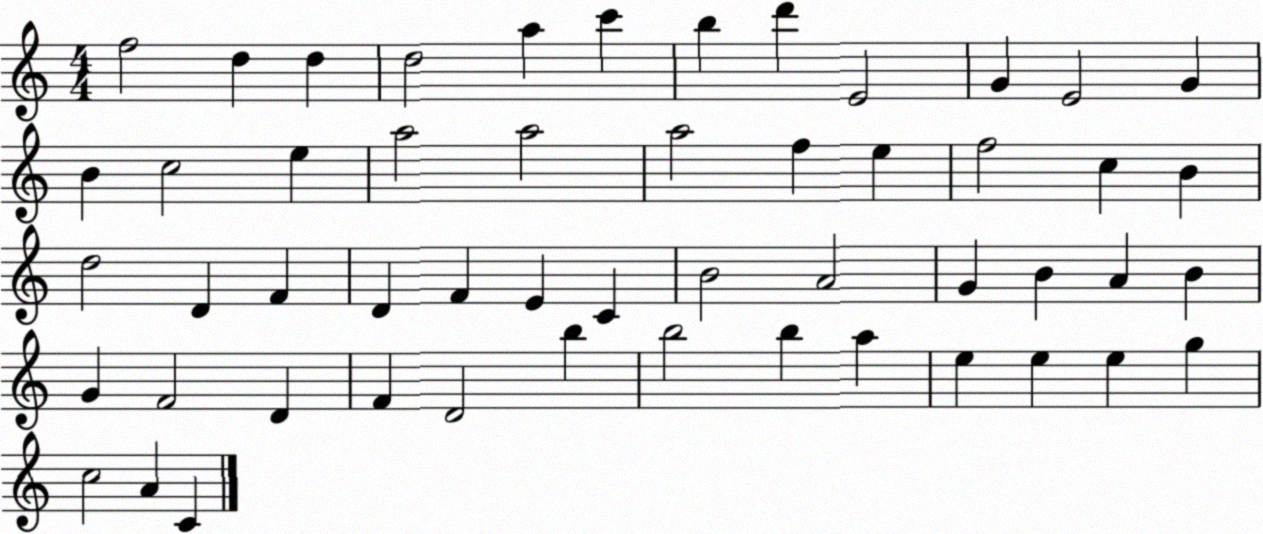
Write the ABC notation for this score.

X:1
T:
M:4/4
L:1/8
K:C
f4 d2 d2 | d4 a2 c'2 | b2 d'2 E4 | G2 E4 G2 |
B2 c4 e2 | a4 a4 | a4 f2 e2 | f4 c2 B2 |
d4 D2 F2 | D2 F2 E2 C2 | B4 A4 | G2 B2 A2 B2 |
G2 F4 D2 | F2 D4 b2 | b4 b2 a2 | e2 e2 e2 g2 |
c4 A2 C2 |]